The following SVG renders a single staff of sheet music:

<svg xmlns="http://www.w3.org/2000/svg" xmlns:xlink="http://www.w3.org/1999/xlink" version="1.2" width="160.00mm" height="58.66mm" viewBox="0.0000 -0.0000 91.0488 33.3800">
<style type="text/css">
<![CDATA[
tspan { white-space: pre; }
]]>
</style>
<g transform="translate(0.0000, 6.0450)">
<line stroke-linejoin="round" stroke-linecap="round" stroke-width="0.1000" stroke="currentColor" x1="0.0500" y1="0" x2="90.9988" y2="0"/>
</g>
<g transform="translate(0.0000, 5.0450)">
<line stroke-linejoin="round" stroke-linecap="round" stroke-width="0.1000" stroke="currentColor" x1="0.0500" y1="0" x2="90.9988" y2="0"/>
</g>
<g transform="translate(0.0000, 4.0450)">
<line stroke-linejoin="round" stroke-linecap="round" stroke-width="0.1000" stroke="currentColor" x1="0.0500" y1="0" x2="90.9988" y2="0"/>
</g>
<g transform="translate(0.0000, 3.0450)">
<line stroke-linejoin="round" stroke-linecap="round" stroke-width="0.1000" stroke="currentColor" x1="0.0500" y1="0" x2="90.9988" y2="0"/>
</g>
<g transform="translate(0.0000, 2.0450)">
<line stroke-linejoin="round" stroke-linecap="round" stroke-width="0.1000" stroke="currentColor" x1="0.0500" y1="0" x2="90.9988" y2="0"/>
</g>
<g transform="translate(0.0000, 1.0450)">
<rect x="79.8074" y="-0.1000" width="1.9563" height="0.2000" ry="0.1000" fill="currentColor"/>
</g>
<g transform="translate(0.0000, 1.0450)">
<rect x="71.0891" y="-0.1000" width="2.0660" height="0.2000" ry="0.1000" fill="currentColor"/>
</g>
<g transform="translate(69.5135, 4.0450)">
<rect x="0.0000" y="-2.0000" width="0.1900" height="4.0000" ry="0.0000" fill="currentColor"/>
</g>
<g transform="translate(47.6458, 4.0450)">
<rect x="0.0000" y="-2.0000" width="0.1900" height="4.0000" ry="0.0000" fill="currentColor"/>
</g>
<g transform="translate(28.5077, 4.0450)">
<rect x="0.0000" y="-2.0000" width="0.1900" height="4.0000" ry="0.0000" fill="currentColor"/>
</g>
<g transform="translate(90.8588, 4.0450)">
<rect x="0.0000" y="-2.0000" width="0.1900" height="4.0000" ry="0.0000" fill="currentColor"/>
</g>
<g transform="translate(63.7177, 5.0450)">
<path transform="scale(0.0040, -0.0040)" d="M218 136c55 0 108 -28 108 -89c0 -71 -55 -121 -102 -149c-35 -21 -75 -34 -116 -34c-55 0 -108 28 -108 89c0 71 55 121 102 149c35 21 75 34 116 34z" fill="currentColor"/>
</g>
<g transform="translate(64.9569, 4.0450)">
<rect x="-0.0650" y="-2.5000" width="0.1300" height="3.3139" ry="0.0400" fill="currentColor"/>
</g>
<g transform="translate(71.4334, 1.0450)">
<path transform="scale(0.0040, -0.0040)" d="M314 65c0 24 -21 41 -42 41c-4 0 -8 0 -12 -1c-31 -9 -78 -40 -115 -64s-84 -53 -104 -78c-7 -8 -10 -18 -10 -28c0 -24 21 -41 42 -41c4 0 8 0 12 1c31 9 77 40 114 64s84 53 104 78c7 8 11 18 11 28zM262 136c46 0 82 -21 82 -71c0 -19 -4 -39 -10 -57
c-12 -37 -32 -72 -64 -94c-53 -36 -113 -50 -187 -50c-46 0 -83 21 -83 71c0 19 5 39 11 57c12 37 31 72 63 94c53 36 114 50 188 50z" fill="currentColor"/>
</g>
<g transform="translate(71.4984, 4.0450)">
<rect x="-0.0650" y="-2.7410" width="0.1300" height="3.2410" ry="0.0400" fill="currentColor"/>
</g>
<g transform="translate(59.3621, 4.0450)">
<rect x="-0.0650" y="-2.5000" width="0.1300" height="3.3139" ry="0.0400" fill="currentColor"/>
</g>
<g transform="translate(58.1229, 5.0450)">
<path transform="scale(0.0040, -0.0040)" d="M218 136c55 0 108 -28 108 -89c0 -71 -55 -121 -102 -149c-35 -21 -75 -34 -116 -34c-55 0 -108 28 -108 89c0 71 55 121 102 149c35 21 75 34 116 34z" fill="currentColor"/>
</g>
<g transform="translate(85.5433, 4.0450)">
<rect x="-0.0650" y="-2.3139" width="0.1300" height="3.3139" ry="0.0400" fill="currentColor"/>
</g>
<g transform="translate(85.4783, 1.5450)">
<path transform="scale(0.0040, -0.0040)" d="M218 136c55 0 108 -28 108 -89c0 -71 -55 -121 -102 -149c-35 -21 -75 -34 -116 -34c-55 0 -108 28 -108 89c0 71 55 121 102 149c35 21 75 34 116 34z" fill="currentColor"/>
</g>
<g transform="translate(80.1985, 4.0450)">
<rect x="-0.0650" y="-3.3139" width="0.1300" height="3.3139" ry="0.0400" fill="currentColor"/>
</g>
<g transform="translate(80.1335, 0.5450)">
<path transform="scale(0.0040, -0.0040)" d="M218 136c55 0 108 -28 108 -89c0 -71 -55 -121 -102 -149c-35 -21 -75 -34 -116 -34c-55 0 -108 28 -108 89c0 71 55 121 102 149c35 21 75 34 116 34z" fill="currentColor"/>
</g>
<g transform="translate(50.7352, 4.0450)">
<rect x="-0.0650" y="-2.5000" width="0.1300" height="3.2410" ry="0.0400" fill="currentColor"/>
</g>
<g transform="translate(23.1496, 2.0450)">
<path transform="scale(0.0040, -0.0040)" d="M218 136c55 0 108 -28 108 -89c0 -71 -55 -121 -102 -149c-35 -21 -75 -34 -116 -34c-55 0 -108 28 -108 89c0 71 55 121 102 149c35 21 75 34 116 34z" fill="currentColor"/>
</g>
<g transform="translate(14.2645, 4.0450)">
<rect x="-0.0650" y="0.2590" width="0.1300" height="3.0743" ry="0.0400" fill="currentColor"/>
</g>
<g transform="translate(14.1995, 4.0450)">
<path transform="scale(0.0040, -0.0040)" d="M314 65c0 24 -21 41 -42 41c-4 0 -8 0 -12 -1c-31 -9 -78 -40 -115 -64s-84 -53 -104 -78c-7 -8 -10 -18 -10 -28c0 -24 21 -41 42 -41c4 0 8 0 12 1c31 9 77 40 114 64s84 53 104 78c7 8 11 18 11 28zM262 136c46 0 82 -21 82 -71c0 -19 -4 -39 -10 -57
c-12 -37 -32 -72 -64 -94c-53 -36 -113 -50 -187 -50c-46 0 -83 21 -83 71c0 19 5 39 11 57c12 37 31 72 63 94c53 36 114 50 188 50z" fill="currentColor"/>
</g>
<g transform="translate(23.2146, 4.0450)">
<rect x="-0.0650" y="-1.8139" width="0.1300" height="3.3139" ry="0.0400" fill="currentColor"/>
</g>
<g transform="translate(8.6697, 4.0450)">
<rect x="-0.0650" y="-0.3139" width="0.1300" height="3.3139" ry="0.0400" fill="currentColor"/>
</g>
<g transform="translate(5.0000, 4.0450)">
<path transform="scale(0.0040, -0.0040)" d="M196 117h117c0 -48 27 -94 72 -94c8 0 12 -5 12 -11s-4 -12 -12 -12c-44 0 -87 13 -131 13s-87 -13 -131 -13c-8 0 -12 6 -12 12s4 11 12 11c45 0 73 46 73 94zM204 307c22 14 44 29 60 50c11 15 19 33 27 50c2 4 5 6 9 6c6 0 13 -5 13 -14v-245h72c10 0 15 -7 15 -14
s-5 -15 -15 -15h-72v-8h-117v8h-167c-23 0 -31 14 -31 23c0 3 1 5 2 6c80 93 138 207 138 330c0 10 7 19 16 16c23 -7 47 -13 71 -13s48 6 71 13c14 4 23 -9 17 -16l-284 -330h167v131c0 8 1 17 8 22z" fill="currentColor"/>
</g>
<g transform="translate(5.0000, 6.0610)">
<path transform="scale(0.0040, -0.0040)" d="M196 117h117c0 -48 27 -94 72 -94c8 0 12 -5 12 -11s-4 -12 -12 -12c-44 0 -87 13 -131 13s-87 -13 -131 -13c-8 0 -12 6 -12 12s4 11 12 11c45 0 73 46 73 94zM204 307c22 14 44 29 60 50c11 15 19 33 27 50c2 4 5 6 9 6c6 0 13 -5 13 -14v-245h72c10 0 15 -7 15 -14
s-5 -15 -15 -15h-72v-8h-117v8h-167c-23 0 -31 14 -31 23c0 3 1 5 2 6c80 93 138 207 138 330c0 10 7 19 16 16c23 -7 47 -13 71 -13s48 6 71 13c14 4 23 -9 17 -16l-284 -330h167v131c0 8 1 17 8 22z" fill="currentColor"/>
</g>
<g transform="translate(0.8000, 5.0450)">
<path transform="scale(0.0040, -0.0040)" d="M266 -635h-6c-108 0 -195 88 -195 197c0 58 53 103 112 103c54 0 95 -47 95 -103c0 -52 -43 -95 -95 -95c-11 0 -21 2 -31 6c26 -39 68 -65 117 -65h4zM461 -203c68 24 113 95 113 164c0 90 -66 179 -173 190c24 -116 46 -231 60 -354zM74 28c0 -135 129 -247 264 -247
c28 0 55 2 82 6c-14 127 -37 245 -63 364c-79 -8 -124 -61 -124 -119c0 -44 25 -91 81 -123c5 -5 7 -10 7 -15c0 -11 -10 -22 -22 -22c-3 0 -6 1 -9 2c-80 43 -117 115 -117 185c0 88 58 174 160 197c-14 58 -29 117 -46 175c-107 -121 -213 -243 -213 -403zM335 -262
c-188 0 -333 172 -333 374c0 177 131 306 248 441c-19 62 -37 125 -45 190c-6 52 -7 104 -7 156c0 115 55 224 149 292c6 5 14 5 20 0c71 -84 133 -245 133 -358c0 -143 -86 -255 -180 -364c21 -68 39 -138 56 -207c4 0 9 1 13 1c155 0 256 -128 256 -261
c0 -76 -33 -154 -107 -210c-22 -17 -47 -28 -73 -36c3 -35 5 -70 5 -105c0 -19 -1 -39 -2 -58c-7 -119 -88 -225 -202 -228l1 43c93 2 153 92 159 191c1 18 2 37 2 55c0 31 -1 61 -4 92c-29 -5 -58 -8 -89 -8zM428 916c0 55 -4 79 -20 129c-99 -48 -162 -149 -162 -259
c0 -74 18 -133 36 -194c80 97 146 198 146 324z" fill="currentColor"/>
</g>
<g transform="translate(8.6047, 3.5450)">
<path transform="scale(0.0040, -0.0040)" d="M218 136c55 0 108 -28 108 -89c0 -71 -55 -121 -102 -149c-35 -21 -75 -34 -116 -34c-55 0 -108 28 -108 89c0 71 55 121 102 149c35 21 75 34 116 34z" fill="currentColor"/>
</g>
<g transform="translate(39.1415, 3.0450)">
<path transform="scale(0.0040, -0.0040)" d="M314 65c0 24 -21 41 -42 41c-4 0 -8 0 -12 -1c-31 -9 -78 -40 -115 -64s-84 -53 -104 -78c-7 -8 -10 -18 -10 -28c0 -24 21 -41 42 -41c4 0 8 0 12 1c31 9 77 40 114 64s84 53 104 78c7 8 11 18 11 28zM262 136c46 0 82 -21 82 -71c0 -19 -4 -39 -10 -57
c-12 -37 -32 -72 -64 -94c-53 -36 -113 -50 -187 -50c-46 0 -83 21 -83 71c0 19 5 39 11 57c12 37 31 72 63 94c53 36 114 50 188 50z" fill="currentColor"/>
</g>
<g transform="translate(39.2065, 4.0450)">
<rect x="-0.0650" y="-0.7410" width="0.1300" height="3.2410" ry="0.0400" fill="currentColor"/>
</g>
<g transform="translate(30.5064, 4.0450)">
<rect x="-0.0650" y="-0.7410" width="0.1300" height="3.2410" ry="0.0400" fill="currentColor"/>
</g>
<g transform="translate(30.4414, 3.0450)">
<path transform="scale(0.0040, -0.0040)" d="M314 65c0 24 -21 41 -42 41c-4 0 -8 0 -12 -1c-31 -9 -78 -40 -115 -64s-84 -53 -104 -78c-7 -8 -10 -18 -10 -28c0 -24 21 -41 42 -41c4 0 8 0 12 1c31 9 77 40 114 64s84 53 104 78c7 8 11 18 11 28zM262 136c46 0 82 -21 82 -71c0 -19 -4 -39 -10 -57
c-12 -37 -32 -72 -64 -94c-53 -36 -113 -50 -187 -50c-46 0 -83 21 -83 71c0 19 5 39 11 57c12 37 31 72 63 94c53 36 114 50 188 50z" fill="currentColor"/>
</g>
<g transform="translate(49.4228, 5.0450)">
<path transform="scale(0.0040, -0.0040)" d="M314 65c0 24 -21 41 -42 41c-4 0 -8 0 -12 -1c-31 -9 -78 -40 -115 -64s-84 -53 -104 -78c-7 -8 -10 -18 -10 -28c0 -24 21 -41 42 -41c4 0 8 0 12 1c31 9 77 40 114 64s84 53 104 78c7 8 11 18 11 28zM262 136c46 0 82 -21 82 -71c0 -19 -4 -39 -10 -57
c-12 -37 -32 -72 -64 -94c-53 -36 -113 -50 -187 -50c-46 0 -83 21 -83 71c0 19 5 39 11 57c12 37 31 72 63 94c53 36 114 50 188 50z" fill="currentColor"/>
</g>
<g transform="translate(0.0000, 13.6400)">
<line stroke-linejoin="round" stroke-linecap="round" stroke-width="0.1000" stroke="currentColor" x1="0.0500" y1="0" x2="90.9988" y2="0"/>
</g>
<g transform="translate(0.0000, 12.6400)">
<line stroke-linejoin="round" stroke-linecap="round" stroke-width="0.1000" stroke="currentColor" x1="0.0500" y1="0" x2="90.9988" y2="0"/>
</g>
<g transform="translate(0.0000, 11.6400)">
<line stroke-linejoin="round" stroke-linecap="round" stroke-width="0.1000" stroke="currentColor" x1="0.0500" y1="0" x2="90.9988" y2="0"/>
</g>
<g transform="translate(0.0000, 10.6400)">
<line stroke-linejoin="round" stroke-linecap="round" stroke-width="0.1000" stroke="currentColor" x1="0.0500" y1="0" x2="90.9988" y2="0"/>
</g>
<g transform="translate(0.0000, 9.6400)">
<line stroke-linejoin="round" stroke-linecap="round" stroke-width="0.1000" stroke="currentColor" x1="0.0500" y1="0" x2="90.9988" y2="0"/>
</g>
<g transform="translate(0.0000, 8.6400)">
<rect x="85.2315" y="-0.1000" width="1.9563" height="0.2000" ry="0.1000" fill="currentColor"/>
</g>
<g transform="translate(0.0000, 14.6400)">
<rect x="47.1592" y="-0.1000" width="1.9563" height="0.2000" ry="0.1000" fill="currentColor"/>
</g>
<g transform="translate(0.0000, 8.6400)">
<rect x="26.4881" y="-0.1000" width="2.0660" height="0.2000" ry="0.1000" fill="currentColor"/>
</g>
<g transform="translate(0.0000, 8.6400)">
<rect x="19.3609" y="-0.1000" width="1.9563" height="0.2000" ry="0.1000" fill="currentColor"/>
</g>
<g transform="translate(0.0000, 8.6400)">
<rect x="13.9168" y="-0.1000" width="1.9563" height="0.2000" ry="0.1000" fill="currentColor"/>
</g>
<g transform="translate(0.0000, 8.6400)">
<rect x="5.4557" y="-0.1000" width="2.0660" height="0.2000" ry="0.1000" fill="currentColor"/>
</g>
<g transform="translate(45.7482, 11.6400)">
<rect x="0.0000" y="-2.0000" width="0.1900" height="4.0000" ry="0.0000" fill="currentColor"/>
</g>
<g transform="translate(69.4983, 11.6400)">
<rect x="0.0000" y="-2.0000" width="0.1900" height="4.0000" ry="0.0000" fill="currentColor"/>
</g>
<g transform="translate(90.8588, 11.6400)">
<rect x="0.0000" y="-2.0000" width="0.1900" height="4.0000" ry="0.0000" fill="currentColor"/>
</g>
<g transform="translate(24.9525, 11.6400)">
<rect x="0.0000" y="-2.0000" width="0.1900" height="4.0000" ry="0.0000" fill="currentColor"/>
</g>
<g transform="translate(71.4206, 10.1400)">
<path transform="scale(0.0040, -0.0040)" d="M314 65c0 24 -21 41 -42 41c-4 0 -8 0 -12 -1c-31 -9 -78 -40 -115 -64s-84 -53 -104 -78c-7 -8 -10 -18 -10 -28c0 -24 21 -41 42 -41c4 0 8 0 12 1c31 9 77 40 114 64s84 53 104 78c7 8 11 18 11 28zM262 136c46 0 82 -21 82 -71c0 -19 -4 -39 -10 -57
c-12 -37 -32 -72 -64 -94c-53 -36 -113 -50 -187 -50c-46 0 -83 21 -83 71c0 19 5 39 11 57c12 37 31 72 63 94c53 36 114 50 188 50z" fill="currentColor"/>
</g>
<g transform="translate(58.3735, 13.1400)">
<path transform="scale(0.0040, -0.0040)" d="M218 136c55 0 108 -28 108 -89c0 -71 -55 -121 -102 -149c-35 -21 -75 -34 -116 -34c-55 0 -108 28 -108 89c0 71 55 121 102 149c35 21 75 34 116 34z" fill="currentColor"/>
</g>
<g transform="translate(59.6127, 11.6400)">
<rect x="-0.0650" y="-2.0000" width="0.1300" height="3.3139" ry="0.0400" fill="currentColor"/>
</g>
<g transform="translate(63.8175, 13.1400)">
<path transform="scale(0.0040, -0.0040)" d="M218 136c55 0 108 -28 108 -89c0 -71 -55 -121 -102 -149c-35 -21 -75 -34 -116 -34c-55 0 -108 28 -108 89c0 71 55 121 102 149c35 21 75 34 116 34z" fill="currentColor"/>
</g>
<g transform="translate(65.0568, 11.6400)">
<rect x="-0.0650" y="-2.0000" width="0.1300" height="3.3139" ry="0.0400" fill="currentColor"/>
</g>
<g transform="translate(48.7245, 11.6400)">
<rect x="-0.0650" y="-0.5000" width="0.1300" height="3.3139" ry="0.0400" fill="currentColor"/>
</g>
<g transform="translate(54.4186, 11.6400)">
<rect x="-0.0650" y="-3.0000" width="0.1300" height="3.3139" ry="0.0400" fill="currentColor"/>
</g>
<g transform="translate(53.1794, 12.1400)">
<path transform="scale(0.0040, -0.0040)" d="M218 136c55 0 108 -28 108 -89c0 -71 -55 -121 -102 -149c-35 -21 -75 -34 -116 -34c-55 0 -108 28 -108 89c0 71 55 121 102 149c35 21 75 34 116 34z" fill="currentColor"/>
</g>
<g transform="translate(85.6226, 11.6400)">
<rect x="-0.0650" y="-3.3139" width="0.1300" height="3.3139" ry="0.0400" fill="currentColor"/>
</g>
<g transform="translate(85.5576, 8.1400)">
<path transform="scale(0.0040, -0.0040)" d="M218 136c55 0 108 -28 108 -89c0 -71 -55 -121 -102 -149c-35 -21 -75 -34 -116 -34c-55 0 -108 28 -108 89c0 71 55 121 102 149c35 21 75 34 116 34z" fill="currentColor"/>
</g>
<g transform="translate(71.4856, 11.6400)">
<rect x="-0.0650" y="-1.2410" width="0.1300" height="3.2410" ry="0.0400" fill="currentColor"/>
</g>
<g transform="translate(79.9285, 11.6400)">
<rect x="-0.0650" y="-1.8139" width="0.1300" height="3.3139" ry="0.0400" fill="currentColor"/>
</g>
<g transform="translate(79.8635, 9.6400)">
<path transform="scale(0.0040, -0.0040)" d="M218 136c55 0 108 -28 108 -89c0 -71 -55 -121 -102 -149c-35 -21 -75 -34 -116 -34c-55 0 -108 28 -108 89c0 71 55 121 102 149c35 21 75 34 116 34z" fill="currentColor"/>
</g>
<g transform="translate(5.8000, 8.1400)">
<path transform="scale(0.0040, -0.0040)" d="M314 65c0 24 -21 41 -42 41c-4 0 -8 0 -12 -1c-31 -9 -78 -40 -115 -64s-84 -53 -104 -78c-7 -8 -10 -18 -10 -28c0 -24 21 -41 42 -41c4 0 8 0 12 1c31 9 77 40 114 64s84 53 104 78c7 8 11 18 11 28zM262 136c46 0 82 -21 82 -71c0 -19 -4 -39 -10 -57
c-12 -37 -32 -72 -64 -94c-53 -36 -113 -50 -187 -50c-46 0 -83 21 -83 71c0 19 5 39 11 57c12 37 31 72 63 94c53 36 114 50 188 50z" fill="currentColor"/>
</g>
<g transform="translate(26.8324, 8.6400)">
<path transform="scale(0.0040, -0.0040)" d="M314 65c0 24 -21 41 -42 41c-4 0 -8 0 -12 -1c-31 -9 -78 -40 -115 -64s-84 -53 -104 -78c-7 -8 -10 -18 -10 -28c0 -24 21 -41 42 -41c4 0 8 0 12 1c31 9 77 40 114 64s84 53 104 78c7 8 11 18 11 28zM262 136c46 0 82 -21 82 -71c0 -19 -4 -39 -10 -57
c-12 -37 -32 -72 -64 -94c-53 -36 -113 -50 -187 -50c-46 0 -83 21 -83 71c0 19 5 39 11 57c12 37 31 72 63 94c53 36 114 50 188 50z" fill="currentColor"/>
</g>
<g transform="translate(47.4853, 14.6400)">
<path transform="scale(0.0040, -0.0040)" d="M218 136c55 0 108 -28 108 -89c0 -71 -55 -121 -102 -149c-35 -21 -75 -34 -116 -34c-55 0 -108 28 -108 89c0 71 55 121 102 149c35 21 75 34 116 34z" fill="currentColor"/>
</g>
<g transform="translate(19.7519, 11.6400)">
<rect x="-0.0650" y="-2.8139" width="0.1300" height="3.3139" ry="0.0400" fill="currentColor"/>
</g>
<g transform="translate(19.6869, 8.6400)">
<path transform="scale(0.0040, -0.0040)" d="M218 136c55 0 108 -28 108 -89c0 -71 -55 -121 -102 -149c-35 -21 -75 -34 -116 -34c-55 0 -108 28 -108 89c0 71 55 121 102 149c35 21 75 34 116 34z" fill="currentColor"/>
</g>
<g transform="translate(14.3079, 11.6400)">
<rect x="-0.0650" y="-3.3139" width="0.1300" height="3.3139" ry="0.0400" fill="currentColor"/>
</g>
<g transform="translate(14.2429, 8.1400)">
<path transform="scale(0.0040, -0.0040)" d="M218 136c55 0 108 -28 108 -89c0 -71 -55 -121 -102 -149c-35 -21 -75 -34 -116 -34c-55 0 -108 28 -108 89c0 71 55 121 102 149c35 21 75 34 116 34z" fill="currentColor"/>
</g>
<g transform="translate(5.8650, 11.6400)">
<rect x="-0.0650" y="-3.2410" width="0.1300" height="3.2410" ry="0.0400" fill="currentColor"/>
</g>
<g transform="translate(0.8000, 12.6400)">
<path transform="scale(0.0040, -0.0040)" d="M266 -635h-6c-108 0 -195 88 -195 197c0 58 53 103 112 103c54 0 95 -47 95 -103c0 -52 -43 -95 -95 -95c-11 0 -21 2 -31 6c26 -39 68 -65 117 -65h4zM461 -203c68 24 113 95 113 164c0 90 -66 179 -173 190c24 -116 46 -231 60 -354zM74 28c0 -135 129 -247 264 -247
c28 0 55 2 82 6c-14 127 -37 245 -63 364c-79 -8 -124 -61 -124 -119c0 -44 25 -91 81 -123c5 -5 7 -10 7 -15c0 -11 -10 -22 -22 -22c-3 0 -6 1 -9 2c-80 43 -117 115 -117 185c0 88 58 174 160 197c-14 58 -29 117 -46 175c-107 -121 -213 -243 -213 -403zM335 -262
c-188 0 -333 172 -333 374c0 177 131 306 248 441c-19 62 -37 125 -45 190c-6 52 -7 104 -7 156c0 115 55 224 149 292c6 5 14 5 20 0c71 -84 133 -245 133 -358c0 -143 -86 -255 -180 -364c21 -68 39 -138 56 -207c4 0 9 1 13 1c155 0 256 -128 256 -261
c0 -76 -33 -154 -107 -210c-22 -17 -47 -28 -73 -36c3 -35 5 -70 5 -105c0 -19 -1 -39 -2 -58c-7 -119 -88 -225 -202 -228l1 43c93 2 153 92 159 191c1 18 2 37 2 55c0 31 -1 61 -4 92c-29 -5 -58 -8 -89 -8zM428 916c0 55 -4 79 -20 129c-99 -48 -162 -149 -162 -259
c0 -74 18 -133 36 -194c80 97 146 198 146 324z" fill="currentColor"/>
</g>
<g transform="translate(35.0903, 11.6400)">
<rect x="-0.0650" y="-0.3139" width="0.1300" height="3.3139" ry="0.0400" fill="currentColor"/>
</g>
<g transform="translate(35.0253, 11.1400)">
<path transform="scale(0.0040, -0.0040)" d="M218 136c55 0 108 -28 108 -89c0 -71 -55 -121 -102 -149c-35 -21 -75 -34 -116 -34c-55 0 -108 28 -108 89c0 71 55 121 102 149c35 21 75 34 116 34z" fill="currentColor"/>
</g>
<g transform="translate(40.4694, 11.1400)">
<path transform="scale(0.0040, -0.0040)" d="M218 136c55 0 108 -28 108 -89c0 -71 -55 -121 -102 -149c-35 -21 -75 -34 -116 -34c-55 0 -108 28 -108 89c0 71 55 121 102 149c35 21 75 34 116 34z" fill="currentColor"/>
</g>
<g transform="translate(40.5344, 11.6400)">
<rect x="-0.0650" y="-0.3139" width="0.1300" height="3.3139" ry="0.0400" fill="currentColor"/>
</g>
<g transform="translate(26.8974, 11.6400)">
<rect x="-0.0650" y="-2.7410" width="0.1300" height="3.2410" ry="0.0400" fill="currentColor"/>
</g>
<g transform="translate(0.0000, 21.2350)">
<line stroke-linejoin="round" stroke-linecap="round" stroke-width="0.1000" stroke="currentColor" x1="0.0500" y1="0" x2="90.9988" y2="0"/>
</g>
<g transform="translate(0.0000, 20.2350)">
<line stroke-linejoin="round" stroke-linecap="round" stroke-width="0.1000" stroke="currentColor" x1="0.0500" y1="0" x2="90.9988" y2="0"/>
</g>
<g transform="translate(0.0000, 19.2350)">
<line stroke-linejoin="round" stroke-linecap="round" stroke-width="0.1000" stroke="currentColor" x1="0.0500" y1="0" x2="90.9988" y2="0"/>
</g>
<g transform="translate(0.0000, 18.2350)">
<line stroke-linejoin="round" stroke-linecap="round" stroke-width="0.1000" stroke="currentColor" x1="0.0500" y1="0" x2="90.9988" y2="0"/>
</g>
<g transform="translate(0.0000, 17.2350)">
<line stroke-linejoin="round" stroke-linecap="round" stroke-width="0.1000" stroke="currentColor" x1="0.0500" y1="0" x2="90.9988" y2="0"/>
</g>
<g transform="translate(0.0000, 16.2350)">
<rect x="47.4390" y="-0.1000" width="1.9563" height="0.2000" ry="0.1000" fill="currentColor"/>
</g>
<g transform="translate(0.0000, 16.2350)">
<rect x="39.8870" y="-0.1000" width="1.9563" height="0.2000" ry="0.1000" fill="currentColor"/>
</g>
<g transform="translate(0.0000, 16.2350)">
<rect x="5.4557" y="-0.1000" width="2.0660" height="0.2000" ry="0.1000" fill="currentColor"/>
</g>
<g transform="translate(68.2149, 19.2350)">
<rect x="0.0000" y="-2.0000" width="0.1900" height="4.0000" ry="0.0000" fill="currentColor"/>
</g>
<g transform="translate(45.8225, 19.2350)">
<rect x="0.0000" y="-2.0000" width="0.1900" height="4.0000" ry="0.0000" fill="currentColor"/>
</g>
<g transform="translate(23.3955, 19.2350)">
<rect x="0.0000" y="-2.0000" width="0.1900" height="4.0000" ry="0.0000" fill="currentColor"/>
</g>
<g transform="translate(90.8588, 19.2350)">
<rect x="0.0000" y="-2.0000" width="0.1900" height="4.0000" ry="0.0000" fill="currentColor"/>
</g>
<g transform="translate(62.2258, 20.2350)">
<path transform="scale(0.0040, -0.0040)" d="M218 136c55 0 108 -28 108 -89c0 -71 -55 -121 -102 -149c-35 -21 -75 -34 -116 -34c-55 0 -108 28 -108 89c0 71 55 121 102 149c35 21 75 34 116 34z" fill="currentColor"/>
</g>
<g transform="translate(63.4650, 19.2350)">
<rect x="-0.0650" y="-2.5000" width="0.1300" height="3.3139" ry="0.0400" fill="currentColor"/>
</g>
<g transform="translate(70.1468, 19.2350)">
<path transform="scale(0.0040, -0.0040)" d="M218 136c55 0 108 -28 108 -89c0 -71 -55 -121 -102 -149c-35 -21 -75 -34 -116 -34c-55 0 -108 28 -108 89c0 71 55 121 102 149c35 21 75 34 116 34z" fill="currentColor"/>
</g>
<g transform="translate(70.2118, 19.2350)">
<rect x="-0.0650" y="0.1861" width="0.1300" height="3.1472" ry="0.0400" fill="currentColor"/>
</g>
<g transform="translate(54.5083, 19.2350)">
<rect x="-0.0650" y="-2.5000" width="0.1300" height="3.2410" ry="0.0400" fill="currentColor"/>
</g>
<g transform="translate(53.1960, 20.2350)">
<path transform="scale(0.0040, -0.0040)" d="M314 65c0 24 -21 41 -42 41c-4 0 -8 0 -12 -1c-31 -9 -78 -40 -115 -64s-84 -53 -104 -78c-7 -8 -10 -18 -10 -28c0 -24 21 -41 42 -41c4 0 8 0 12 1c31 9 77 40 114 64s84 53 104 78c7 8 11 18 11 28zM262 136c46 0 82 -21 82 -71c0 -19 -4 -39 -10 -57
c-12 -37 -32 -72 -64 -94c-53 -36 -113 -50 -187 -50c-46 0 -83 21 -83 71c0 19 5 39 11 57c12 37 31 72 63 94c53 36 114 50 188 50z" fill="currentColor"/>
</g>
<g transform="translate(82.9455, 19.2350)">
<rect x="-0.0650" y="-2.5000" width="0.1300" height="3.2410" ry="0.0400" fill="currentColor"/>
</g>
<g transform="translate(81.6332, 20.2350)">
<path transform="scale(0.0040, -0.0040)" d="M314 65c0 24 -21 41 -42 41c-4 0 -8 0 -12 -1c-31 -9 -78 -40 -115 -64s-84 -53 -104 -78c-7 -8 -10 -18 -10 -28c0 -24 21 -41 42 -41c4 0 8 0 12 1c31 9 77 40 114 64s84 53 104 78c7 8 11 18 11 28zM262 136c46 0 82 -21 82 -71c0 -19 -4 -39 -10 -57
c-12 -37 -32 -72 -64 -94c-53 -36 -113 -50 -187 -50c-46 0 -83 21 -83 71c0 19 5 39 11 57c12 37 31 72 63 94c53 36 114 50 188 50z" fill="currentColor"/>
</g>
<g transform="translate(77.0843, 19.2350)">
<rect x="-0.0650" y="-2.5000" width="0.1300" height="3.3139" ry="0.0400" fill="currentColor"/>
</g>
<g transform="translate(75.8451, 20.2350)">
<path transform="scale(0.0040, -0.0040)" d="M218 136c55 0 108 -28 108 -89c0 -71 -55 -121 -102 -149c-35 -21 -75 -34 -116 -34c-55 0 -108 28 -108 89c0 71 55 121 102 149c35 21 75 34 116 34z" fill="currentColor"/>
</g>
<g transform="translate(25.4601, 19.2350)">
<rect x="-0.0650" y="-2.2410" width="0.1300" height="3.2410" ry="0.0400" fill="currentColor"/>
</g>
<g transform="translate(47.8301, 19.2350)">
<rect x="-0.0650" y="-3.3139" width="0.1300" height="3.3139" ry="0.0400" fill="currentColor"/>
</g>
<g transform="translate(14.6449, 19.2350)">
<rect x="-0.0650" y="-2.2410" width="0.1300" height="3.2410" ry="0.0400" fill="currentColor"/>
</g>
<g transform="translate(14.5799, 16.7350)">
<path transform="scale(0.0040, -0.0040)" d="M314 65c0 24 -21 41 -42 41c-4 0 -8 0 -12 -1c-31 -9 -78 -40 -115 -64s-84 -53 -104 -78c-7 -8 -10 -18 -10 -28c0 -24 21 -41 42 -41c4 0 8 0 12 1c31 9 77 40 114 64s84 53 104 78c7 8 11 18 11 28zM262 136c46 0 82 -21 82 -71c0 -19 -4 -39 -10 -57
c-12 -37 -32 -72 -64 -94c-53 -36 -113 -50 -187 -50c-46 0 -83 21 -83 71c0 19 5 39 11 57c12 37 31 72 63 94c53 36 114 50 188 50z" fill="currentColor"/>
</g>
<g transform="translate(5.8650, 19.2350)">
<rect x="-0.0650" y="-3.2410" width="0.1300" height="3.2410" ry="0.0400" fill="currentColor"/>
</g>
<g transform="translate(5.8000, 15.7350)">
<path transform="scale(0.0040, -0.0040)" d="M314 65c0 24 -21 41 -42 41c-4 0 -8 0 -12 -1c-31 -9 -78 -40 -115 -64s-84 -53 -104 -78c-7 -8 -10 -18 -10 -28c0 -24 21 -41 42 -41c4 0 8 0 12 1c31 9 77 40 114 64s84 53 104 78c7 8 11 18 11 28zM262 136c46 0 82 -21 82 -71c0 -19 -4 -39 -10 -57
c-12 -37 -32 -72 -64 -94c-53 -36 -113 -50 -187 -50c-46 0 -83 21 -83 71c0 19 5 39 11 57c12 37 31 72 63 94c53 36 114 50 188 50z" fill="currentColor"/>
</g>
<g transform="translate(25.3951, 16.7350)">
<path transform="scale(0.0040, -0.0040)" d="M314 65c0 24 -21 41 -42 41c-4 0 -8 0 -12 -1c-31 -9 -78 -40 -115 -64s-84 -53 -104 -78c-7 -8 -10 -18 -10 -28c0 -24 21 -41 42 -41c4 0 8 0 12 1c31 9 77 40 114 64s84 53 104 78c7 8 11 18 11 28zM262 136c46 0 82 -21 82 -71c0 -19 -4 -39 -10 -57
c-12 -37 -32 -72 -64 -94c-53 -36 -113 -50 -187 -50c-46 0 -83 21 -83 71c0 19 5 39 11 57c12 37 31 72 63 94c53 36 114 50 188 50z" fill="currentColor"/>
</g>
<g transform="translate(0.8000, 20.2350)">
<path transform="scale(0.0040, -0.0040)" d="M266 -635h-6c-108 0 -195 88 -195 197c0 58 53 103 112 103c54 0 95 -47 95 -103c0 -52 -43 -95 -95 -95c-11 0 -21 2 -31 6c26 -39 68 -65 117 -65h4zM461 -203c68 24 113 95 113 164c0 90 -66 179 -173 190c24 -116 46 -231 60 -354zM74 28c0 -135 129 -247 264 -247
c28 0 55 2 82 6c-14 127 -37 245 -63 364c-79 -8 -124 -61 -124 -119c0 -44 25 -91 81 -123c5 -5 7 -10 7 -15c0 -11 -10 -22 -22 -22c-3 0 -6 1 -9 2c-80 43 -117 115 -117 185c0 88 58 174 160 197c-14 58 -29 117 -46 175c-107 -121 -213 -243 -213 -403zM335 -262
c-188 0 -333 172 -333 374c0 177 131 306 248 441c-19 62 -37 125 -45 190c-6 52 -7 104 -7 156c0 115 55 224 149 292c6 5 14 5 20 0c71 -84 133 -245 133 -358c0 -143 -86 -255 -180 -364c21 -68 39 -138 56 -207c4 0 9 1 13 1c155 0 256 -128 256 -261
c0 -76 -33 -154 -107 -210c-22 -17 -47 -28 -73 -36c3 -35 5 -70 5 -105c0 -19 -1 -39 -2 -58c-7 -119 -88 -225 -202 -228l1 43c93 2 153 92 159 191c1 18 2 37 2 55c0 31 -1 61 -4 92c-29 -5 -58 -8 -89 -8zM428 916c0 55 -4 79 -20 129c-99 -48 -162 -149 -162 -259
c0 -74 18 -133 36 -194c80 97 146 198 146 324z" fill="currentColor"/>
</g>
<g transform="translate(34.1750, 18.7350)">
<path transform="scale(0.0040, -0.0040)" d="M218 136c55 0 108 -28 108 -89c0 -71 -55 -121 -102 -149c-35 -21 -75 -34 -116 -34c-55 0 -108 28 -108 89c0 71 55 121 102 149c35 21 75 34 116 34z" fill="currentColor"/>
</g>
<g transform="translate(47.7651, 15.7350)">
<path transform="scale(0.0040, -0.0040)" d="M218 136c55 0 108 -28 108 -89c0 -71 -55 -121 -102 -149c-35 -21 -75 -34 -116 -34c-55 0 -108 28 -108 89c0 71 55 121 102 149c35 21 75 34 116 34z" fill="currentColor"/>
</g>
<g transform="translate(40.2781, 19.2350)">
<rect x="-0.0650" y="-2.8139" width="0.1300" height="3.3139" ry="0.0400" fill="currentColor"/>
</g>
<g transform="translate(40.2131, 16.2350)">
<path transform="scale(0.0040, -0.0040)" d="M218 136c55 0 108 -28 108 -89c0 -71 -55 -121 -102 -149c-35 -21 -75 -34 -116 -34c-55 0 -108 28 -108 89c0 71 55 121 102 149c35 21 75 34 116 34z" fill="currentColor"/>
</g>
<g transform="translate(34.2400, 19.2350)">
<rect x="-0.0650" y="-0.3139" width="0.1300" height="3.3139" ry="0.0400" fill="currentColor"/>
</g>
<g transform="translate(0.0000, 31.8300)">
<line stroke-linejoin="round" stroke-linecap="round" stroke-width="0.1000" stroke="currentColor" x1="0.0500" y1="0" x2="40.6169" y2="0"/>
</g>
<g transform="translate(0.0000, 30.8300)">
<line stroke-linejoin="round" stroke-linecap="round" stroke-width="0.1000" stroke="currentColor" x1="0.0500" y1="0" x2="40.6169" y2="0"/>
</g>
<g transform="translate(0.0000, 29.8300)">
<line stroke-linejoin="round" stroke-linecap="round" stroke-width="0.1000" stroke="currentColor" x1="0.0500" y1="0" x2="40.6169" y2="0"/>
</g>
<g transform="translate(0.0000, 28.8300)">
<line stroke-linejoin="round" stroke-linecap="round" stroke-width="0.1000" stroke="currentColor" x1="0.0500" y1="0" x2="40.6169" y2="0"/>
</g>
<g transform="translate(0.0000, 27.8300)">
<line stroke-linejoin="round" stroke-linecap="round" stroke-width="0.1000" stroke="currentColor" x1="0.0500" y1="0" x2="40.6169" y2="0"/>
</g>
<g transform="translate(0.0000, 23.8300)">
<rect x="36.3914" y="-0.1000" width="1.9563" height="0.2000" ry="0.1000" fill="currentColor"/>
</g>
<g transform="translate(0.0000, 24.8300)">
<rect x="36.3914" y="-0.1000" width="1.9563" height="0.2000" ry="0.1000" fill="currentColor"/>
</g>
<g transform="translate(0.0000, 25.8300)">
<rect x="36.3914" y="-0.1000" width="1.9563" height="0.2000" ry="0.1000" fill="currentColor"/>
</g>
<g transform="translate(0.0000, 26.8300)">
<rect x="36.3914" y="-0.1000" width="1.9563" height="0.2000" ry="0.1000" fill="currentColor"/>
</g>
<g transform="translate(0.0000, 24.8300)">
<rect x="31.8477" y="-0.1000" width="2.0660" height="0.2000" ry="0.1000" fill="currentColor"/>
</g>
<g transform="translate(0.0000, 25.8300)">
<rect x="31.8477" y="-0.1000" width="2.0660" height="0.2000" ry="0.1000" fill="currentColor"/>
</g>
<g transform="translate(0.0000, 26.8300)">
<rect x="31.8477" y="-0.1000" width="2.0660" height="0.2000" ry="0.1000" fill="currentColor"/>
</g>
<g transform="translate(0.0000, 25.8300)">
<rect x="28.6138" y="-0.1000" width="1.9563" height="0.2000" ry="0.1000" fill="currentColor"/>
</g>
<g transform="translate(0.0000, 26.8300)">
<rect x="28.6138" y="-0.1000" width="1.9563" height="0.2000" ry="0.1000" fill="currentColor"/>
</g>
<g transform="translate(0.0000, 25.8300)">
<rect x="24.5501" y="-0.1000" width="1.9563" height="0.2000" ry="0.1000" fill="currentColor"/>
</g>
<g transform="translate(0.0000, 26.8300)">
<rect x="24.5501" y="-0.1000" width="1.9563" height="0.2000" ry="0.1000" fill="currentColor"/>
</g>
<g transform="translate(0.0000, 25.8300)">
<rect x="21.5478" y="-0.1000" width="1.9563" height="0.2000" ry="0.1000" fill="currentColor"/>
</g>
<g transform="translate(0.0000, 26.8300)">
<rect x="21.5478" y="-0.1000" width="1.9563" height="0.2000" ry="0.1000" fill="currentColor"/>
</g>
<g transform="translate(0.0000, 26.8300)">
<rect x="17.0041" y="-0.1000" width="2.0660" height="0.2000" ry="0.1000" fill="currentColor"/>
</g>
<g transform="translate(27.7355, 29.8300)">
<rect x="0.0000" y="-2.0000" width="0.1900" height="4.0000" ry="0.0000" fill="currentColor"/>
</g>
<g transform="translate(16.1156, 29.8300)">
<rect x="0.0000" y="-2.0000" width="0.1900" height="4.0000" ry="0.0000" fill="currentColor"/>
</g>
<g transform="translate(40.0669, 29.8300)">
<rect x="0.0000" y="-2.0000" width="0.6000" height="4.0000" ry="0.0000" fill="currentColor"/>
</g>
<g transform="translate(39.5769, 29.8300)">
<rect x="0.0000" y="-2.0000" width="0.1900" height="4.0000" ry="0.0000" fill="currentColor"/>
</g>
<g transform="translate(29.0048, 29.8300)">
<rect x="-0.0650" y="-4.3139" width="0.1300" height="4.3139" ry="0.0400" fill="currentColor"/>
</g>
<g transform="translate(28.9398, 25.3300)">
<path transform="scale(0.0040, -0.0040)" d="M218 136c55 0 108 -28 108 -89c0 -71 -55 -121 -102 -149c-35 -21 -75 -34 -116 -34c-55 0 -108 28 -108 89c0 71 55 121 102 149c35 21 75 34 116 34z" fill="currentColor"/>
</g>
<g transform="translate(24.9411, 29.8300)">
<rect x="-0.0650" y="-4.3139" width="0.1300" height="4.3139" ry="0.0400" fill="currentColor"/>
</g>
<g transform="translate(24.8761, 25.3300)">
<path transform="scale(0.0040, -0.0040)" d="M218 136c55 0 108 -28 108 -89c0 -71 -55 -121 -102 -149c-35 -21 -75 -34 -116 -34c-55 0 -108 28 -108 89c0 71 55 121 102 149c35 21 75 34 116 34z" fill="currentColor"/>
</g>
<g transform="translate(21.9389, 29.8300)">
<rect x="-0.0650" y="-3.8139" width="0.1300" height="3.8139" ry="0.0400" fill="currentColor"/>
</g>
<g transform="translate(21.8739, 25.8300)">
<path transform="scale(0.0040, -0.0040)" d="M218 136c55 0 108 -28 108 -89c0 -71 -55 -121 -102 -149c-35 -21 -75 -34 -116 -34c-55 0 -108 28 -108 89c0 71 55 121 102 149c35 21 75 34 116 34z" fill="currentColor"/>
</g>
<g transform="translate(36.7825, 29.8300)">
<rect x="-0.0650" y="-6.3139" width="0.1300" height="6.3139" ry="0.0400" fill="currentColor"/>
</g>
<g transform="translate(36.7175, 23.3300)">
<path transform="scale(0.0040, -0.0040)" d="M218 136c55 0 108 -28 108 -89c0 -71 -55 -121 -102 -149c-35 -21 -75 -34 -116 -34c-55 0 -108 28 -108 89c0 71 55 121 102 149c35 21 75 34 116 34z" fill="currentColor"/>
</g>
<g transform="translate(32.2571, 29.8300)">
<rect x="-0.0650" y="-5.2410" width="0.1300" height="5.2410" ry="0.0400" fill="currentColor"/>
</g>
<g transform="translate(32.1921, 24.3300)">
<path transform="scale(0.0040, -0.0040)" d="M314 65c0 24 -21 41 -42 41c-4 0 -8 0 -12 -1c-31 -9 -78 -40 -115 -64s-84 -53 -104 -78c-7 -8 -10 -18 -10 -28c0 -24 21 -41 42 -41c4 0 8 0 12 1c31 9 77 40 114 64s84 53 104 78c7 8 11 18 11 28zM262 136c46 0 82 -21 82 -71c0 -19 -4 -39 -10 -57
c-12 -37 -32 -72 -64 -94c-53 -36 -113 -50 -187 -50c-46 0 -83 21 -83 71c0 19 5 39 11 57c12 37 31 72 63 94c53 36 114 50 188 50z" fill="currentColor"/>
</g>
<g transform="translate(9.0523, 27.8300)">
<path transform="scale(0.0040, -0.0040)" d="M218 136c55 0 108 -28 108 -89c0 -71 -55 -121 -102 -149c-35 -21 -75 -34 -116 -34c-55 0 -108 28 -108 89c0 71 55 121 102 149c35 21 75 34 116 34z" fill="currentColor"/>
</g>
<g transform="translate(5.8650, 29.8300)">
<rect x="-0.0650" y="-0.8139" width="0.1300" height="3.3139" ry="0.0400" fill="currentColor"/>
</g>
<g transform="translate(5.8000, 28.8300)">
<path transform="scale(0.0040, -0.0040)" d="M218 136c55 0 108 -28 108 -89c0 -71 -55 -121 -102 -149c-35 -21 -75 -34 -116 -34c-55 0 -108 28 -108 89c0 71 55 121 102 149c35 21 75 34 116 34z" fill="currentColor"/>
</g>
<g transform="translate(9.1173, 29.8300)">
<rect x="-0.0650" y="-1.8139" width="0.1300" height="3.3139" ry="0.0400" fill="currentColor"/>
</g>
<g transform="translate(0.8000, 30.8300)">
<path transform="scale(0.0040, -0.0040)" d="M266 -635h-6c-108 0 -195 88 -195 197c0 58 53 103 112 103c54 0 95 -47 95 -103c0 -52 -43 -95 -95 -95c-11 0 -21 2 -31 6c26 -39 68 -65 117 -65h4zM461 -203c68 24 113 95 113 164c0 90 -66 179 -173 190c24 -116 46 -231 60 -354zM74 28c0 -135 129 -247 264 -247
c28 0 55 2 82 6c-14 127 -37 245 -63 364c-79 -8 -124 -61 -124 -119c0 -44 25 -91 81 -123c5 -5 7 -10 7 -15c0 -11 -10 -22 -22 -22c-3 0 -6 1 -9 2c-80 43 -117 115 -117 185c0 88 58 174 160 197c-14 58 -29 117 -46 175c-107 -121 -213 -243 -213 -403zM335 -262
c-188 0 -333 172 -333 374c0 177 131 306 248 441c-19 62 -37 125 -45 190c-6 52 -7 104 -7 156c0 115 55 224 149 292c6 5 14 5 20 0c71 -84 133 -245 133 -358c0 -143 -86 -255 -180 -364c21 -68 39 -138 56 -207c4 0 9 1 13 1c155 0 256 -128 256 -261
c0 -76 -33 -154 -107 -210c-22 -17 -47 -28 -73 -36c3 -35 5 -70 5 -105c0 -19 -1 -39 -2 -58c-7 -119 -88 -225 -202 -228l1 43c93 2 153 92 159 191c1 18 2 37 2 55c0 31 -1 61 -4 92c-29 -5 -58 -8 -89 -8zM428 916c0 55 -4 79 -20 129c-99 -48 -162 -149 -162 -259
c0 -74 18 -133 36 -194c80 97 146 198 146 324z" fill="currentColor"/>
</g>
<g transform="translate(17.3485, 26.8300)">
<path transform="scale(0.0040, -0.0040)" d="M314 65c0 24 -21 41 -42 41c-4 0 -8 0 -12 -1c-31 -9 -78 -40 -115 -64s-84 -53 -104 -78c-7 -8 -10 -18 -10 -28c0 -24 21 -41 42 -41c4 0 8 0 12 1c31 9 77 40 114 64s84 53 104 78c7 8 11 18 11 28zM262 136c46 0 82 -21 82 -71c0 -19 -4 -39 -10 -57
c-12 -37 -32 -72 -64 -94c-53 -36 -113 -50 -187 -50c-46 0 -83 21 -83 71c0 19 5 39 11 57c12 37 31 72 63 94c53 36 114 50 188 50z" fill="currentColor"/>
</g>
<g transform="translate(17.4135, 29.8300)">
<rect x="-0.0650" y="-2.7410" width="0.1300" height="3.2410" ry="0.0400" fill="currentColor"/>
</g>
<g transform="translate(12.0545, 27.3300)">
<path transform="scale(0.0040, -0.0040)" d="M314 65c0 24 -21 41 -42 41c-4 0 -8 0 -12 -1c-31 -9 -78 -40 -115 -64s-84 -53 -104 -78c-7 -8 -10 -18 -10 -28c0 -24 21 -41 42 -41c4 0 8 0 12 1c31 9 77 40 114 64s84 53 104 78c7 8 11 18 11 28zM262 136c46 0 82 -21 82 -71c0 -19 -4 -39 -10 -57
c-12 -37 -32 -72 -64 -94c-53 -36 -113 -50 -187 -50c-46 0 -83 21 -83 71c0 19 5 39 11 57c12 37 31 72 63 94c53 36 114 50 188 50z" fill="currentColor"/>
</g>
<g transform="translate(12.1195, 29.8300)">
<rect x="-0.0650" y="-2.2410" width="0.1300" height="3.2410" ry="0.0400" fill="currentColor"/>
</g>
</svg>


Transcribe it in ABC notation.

X:1
T:
M:4/4
L:1/8
K:C
c2 B4 f2 | d4 d4 | G4 G2 G2 | a4 b2 g2 |
b4 b2 a2 | a4 c2 c2 | C2 A2 F2 F2 | e4 f2 b2 |
b4 g4 | g4 c2 a2 | b2 G4 G2 | B2 G2 G4 |
d2 f2 g4 | a4 c'2 d'2 | d'2 f'4 a'2 |]